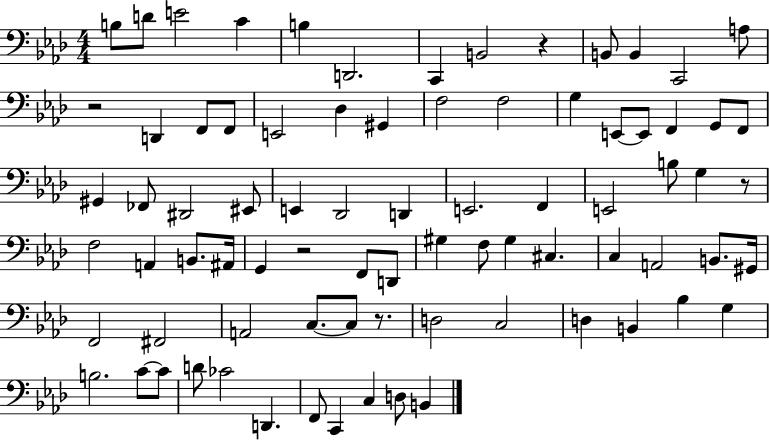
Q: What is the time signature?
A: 4/4